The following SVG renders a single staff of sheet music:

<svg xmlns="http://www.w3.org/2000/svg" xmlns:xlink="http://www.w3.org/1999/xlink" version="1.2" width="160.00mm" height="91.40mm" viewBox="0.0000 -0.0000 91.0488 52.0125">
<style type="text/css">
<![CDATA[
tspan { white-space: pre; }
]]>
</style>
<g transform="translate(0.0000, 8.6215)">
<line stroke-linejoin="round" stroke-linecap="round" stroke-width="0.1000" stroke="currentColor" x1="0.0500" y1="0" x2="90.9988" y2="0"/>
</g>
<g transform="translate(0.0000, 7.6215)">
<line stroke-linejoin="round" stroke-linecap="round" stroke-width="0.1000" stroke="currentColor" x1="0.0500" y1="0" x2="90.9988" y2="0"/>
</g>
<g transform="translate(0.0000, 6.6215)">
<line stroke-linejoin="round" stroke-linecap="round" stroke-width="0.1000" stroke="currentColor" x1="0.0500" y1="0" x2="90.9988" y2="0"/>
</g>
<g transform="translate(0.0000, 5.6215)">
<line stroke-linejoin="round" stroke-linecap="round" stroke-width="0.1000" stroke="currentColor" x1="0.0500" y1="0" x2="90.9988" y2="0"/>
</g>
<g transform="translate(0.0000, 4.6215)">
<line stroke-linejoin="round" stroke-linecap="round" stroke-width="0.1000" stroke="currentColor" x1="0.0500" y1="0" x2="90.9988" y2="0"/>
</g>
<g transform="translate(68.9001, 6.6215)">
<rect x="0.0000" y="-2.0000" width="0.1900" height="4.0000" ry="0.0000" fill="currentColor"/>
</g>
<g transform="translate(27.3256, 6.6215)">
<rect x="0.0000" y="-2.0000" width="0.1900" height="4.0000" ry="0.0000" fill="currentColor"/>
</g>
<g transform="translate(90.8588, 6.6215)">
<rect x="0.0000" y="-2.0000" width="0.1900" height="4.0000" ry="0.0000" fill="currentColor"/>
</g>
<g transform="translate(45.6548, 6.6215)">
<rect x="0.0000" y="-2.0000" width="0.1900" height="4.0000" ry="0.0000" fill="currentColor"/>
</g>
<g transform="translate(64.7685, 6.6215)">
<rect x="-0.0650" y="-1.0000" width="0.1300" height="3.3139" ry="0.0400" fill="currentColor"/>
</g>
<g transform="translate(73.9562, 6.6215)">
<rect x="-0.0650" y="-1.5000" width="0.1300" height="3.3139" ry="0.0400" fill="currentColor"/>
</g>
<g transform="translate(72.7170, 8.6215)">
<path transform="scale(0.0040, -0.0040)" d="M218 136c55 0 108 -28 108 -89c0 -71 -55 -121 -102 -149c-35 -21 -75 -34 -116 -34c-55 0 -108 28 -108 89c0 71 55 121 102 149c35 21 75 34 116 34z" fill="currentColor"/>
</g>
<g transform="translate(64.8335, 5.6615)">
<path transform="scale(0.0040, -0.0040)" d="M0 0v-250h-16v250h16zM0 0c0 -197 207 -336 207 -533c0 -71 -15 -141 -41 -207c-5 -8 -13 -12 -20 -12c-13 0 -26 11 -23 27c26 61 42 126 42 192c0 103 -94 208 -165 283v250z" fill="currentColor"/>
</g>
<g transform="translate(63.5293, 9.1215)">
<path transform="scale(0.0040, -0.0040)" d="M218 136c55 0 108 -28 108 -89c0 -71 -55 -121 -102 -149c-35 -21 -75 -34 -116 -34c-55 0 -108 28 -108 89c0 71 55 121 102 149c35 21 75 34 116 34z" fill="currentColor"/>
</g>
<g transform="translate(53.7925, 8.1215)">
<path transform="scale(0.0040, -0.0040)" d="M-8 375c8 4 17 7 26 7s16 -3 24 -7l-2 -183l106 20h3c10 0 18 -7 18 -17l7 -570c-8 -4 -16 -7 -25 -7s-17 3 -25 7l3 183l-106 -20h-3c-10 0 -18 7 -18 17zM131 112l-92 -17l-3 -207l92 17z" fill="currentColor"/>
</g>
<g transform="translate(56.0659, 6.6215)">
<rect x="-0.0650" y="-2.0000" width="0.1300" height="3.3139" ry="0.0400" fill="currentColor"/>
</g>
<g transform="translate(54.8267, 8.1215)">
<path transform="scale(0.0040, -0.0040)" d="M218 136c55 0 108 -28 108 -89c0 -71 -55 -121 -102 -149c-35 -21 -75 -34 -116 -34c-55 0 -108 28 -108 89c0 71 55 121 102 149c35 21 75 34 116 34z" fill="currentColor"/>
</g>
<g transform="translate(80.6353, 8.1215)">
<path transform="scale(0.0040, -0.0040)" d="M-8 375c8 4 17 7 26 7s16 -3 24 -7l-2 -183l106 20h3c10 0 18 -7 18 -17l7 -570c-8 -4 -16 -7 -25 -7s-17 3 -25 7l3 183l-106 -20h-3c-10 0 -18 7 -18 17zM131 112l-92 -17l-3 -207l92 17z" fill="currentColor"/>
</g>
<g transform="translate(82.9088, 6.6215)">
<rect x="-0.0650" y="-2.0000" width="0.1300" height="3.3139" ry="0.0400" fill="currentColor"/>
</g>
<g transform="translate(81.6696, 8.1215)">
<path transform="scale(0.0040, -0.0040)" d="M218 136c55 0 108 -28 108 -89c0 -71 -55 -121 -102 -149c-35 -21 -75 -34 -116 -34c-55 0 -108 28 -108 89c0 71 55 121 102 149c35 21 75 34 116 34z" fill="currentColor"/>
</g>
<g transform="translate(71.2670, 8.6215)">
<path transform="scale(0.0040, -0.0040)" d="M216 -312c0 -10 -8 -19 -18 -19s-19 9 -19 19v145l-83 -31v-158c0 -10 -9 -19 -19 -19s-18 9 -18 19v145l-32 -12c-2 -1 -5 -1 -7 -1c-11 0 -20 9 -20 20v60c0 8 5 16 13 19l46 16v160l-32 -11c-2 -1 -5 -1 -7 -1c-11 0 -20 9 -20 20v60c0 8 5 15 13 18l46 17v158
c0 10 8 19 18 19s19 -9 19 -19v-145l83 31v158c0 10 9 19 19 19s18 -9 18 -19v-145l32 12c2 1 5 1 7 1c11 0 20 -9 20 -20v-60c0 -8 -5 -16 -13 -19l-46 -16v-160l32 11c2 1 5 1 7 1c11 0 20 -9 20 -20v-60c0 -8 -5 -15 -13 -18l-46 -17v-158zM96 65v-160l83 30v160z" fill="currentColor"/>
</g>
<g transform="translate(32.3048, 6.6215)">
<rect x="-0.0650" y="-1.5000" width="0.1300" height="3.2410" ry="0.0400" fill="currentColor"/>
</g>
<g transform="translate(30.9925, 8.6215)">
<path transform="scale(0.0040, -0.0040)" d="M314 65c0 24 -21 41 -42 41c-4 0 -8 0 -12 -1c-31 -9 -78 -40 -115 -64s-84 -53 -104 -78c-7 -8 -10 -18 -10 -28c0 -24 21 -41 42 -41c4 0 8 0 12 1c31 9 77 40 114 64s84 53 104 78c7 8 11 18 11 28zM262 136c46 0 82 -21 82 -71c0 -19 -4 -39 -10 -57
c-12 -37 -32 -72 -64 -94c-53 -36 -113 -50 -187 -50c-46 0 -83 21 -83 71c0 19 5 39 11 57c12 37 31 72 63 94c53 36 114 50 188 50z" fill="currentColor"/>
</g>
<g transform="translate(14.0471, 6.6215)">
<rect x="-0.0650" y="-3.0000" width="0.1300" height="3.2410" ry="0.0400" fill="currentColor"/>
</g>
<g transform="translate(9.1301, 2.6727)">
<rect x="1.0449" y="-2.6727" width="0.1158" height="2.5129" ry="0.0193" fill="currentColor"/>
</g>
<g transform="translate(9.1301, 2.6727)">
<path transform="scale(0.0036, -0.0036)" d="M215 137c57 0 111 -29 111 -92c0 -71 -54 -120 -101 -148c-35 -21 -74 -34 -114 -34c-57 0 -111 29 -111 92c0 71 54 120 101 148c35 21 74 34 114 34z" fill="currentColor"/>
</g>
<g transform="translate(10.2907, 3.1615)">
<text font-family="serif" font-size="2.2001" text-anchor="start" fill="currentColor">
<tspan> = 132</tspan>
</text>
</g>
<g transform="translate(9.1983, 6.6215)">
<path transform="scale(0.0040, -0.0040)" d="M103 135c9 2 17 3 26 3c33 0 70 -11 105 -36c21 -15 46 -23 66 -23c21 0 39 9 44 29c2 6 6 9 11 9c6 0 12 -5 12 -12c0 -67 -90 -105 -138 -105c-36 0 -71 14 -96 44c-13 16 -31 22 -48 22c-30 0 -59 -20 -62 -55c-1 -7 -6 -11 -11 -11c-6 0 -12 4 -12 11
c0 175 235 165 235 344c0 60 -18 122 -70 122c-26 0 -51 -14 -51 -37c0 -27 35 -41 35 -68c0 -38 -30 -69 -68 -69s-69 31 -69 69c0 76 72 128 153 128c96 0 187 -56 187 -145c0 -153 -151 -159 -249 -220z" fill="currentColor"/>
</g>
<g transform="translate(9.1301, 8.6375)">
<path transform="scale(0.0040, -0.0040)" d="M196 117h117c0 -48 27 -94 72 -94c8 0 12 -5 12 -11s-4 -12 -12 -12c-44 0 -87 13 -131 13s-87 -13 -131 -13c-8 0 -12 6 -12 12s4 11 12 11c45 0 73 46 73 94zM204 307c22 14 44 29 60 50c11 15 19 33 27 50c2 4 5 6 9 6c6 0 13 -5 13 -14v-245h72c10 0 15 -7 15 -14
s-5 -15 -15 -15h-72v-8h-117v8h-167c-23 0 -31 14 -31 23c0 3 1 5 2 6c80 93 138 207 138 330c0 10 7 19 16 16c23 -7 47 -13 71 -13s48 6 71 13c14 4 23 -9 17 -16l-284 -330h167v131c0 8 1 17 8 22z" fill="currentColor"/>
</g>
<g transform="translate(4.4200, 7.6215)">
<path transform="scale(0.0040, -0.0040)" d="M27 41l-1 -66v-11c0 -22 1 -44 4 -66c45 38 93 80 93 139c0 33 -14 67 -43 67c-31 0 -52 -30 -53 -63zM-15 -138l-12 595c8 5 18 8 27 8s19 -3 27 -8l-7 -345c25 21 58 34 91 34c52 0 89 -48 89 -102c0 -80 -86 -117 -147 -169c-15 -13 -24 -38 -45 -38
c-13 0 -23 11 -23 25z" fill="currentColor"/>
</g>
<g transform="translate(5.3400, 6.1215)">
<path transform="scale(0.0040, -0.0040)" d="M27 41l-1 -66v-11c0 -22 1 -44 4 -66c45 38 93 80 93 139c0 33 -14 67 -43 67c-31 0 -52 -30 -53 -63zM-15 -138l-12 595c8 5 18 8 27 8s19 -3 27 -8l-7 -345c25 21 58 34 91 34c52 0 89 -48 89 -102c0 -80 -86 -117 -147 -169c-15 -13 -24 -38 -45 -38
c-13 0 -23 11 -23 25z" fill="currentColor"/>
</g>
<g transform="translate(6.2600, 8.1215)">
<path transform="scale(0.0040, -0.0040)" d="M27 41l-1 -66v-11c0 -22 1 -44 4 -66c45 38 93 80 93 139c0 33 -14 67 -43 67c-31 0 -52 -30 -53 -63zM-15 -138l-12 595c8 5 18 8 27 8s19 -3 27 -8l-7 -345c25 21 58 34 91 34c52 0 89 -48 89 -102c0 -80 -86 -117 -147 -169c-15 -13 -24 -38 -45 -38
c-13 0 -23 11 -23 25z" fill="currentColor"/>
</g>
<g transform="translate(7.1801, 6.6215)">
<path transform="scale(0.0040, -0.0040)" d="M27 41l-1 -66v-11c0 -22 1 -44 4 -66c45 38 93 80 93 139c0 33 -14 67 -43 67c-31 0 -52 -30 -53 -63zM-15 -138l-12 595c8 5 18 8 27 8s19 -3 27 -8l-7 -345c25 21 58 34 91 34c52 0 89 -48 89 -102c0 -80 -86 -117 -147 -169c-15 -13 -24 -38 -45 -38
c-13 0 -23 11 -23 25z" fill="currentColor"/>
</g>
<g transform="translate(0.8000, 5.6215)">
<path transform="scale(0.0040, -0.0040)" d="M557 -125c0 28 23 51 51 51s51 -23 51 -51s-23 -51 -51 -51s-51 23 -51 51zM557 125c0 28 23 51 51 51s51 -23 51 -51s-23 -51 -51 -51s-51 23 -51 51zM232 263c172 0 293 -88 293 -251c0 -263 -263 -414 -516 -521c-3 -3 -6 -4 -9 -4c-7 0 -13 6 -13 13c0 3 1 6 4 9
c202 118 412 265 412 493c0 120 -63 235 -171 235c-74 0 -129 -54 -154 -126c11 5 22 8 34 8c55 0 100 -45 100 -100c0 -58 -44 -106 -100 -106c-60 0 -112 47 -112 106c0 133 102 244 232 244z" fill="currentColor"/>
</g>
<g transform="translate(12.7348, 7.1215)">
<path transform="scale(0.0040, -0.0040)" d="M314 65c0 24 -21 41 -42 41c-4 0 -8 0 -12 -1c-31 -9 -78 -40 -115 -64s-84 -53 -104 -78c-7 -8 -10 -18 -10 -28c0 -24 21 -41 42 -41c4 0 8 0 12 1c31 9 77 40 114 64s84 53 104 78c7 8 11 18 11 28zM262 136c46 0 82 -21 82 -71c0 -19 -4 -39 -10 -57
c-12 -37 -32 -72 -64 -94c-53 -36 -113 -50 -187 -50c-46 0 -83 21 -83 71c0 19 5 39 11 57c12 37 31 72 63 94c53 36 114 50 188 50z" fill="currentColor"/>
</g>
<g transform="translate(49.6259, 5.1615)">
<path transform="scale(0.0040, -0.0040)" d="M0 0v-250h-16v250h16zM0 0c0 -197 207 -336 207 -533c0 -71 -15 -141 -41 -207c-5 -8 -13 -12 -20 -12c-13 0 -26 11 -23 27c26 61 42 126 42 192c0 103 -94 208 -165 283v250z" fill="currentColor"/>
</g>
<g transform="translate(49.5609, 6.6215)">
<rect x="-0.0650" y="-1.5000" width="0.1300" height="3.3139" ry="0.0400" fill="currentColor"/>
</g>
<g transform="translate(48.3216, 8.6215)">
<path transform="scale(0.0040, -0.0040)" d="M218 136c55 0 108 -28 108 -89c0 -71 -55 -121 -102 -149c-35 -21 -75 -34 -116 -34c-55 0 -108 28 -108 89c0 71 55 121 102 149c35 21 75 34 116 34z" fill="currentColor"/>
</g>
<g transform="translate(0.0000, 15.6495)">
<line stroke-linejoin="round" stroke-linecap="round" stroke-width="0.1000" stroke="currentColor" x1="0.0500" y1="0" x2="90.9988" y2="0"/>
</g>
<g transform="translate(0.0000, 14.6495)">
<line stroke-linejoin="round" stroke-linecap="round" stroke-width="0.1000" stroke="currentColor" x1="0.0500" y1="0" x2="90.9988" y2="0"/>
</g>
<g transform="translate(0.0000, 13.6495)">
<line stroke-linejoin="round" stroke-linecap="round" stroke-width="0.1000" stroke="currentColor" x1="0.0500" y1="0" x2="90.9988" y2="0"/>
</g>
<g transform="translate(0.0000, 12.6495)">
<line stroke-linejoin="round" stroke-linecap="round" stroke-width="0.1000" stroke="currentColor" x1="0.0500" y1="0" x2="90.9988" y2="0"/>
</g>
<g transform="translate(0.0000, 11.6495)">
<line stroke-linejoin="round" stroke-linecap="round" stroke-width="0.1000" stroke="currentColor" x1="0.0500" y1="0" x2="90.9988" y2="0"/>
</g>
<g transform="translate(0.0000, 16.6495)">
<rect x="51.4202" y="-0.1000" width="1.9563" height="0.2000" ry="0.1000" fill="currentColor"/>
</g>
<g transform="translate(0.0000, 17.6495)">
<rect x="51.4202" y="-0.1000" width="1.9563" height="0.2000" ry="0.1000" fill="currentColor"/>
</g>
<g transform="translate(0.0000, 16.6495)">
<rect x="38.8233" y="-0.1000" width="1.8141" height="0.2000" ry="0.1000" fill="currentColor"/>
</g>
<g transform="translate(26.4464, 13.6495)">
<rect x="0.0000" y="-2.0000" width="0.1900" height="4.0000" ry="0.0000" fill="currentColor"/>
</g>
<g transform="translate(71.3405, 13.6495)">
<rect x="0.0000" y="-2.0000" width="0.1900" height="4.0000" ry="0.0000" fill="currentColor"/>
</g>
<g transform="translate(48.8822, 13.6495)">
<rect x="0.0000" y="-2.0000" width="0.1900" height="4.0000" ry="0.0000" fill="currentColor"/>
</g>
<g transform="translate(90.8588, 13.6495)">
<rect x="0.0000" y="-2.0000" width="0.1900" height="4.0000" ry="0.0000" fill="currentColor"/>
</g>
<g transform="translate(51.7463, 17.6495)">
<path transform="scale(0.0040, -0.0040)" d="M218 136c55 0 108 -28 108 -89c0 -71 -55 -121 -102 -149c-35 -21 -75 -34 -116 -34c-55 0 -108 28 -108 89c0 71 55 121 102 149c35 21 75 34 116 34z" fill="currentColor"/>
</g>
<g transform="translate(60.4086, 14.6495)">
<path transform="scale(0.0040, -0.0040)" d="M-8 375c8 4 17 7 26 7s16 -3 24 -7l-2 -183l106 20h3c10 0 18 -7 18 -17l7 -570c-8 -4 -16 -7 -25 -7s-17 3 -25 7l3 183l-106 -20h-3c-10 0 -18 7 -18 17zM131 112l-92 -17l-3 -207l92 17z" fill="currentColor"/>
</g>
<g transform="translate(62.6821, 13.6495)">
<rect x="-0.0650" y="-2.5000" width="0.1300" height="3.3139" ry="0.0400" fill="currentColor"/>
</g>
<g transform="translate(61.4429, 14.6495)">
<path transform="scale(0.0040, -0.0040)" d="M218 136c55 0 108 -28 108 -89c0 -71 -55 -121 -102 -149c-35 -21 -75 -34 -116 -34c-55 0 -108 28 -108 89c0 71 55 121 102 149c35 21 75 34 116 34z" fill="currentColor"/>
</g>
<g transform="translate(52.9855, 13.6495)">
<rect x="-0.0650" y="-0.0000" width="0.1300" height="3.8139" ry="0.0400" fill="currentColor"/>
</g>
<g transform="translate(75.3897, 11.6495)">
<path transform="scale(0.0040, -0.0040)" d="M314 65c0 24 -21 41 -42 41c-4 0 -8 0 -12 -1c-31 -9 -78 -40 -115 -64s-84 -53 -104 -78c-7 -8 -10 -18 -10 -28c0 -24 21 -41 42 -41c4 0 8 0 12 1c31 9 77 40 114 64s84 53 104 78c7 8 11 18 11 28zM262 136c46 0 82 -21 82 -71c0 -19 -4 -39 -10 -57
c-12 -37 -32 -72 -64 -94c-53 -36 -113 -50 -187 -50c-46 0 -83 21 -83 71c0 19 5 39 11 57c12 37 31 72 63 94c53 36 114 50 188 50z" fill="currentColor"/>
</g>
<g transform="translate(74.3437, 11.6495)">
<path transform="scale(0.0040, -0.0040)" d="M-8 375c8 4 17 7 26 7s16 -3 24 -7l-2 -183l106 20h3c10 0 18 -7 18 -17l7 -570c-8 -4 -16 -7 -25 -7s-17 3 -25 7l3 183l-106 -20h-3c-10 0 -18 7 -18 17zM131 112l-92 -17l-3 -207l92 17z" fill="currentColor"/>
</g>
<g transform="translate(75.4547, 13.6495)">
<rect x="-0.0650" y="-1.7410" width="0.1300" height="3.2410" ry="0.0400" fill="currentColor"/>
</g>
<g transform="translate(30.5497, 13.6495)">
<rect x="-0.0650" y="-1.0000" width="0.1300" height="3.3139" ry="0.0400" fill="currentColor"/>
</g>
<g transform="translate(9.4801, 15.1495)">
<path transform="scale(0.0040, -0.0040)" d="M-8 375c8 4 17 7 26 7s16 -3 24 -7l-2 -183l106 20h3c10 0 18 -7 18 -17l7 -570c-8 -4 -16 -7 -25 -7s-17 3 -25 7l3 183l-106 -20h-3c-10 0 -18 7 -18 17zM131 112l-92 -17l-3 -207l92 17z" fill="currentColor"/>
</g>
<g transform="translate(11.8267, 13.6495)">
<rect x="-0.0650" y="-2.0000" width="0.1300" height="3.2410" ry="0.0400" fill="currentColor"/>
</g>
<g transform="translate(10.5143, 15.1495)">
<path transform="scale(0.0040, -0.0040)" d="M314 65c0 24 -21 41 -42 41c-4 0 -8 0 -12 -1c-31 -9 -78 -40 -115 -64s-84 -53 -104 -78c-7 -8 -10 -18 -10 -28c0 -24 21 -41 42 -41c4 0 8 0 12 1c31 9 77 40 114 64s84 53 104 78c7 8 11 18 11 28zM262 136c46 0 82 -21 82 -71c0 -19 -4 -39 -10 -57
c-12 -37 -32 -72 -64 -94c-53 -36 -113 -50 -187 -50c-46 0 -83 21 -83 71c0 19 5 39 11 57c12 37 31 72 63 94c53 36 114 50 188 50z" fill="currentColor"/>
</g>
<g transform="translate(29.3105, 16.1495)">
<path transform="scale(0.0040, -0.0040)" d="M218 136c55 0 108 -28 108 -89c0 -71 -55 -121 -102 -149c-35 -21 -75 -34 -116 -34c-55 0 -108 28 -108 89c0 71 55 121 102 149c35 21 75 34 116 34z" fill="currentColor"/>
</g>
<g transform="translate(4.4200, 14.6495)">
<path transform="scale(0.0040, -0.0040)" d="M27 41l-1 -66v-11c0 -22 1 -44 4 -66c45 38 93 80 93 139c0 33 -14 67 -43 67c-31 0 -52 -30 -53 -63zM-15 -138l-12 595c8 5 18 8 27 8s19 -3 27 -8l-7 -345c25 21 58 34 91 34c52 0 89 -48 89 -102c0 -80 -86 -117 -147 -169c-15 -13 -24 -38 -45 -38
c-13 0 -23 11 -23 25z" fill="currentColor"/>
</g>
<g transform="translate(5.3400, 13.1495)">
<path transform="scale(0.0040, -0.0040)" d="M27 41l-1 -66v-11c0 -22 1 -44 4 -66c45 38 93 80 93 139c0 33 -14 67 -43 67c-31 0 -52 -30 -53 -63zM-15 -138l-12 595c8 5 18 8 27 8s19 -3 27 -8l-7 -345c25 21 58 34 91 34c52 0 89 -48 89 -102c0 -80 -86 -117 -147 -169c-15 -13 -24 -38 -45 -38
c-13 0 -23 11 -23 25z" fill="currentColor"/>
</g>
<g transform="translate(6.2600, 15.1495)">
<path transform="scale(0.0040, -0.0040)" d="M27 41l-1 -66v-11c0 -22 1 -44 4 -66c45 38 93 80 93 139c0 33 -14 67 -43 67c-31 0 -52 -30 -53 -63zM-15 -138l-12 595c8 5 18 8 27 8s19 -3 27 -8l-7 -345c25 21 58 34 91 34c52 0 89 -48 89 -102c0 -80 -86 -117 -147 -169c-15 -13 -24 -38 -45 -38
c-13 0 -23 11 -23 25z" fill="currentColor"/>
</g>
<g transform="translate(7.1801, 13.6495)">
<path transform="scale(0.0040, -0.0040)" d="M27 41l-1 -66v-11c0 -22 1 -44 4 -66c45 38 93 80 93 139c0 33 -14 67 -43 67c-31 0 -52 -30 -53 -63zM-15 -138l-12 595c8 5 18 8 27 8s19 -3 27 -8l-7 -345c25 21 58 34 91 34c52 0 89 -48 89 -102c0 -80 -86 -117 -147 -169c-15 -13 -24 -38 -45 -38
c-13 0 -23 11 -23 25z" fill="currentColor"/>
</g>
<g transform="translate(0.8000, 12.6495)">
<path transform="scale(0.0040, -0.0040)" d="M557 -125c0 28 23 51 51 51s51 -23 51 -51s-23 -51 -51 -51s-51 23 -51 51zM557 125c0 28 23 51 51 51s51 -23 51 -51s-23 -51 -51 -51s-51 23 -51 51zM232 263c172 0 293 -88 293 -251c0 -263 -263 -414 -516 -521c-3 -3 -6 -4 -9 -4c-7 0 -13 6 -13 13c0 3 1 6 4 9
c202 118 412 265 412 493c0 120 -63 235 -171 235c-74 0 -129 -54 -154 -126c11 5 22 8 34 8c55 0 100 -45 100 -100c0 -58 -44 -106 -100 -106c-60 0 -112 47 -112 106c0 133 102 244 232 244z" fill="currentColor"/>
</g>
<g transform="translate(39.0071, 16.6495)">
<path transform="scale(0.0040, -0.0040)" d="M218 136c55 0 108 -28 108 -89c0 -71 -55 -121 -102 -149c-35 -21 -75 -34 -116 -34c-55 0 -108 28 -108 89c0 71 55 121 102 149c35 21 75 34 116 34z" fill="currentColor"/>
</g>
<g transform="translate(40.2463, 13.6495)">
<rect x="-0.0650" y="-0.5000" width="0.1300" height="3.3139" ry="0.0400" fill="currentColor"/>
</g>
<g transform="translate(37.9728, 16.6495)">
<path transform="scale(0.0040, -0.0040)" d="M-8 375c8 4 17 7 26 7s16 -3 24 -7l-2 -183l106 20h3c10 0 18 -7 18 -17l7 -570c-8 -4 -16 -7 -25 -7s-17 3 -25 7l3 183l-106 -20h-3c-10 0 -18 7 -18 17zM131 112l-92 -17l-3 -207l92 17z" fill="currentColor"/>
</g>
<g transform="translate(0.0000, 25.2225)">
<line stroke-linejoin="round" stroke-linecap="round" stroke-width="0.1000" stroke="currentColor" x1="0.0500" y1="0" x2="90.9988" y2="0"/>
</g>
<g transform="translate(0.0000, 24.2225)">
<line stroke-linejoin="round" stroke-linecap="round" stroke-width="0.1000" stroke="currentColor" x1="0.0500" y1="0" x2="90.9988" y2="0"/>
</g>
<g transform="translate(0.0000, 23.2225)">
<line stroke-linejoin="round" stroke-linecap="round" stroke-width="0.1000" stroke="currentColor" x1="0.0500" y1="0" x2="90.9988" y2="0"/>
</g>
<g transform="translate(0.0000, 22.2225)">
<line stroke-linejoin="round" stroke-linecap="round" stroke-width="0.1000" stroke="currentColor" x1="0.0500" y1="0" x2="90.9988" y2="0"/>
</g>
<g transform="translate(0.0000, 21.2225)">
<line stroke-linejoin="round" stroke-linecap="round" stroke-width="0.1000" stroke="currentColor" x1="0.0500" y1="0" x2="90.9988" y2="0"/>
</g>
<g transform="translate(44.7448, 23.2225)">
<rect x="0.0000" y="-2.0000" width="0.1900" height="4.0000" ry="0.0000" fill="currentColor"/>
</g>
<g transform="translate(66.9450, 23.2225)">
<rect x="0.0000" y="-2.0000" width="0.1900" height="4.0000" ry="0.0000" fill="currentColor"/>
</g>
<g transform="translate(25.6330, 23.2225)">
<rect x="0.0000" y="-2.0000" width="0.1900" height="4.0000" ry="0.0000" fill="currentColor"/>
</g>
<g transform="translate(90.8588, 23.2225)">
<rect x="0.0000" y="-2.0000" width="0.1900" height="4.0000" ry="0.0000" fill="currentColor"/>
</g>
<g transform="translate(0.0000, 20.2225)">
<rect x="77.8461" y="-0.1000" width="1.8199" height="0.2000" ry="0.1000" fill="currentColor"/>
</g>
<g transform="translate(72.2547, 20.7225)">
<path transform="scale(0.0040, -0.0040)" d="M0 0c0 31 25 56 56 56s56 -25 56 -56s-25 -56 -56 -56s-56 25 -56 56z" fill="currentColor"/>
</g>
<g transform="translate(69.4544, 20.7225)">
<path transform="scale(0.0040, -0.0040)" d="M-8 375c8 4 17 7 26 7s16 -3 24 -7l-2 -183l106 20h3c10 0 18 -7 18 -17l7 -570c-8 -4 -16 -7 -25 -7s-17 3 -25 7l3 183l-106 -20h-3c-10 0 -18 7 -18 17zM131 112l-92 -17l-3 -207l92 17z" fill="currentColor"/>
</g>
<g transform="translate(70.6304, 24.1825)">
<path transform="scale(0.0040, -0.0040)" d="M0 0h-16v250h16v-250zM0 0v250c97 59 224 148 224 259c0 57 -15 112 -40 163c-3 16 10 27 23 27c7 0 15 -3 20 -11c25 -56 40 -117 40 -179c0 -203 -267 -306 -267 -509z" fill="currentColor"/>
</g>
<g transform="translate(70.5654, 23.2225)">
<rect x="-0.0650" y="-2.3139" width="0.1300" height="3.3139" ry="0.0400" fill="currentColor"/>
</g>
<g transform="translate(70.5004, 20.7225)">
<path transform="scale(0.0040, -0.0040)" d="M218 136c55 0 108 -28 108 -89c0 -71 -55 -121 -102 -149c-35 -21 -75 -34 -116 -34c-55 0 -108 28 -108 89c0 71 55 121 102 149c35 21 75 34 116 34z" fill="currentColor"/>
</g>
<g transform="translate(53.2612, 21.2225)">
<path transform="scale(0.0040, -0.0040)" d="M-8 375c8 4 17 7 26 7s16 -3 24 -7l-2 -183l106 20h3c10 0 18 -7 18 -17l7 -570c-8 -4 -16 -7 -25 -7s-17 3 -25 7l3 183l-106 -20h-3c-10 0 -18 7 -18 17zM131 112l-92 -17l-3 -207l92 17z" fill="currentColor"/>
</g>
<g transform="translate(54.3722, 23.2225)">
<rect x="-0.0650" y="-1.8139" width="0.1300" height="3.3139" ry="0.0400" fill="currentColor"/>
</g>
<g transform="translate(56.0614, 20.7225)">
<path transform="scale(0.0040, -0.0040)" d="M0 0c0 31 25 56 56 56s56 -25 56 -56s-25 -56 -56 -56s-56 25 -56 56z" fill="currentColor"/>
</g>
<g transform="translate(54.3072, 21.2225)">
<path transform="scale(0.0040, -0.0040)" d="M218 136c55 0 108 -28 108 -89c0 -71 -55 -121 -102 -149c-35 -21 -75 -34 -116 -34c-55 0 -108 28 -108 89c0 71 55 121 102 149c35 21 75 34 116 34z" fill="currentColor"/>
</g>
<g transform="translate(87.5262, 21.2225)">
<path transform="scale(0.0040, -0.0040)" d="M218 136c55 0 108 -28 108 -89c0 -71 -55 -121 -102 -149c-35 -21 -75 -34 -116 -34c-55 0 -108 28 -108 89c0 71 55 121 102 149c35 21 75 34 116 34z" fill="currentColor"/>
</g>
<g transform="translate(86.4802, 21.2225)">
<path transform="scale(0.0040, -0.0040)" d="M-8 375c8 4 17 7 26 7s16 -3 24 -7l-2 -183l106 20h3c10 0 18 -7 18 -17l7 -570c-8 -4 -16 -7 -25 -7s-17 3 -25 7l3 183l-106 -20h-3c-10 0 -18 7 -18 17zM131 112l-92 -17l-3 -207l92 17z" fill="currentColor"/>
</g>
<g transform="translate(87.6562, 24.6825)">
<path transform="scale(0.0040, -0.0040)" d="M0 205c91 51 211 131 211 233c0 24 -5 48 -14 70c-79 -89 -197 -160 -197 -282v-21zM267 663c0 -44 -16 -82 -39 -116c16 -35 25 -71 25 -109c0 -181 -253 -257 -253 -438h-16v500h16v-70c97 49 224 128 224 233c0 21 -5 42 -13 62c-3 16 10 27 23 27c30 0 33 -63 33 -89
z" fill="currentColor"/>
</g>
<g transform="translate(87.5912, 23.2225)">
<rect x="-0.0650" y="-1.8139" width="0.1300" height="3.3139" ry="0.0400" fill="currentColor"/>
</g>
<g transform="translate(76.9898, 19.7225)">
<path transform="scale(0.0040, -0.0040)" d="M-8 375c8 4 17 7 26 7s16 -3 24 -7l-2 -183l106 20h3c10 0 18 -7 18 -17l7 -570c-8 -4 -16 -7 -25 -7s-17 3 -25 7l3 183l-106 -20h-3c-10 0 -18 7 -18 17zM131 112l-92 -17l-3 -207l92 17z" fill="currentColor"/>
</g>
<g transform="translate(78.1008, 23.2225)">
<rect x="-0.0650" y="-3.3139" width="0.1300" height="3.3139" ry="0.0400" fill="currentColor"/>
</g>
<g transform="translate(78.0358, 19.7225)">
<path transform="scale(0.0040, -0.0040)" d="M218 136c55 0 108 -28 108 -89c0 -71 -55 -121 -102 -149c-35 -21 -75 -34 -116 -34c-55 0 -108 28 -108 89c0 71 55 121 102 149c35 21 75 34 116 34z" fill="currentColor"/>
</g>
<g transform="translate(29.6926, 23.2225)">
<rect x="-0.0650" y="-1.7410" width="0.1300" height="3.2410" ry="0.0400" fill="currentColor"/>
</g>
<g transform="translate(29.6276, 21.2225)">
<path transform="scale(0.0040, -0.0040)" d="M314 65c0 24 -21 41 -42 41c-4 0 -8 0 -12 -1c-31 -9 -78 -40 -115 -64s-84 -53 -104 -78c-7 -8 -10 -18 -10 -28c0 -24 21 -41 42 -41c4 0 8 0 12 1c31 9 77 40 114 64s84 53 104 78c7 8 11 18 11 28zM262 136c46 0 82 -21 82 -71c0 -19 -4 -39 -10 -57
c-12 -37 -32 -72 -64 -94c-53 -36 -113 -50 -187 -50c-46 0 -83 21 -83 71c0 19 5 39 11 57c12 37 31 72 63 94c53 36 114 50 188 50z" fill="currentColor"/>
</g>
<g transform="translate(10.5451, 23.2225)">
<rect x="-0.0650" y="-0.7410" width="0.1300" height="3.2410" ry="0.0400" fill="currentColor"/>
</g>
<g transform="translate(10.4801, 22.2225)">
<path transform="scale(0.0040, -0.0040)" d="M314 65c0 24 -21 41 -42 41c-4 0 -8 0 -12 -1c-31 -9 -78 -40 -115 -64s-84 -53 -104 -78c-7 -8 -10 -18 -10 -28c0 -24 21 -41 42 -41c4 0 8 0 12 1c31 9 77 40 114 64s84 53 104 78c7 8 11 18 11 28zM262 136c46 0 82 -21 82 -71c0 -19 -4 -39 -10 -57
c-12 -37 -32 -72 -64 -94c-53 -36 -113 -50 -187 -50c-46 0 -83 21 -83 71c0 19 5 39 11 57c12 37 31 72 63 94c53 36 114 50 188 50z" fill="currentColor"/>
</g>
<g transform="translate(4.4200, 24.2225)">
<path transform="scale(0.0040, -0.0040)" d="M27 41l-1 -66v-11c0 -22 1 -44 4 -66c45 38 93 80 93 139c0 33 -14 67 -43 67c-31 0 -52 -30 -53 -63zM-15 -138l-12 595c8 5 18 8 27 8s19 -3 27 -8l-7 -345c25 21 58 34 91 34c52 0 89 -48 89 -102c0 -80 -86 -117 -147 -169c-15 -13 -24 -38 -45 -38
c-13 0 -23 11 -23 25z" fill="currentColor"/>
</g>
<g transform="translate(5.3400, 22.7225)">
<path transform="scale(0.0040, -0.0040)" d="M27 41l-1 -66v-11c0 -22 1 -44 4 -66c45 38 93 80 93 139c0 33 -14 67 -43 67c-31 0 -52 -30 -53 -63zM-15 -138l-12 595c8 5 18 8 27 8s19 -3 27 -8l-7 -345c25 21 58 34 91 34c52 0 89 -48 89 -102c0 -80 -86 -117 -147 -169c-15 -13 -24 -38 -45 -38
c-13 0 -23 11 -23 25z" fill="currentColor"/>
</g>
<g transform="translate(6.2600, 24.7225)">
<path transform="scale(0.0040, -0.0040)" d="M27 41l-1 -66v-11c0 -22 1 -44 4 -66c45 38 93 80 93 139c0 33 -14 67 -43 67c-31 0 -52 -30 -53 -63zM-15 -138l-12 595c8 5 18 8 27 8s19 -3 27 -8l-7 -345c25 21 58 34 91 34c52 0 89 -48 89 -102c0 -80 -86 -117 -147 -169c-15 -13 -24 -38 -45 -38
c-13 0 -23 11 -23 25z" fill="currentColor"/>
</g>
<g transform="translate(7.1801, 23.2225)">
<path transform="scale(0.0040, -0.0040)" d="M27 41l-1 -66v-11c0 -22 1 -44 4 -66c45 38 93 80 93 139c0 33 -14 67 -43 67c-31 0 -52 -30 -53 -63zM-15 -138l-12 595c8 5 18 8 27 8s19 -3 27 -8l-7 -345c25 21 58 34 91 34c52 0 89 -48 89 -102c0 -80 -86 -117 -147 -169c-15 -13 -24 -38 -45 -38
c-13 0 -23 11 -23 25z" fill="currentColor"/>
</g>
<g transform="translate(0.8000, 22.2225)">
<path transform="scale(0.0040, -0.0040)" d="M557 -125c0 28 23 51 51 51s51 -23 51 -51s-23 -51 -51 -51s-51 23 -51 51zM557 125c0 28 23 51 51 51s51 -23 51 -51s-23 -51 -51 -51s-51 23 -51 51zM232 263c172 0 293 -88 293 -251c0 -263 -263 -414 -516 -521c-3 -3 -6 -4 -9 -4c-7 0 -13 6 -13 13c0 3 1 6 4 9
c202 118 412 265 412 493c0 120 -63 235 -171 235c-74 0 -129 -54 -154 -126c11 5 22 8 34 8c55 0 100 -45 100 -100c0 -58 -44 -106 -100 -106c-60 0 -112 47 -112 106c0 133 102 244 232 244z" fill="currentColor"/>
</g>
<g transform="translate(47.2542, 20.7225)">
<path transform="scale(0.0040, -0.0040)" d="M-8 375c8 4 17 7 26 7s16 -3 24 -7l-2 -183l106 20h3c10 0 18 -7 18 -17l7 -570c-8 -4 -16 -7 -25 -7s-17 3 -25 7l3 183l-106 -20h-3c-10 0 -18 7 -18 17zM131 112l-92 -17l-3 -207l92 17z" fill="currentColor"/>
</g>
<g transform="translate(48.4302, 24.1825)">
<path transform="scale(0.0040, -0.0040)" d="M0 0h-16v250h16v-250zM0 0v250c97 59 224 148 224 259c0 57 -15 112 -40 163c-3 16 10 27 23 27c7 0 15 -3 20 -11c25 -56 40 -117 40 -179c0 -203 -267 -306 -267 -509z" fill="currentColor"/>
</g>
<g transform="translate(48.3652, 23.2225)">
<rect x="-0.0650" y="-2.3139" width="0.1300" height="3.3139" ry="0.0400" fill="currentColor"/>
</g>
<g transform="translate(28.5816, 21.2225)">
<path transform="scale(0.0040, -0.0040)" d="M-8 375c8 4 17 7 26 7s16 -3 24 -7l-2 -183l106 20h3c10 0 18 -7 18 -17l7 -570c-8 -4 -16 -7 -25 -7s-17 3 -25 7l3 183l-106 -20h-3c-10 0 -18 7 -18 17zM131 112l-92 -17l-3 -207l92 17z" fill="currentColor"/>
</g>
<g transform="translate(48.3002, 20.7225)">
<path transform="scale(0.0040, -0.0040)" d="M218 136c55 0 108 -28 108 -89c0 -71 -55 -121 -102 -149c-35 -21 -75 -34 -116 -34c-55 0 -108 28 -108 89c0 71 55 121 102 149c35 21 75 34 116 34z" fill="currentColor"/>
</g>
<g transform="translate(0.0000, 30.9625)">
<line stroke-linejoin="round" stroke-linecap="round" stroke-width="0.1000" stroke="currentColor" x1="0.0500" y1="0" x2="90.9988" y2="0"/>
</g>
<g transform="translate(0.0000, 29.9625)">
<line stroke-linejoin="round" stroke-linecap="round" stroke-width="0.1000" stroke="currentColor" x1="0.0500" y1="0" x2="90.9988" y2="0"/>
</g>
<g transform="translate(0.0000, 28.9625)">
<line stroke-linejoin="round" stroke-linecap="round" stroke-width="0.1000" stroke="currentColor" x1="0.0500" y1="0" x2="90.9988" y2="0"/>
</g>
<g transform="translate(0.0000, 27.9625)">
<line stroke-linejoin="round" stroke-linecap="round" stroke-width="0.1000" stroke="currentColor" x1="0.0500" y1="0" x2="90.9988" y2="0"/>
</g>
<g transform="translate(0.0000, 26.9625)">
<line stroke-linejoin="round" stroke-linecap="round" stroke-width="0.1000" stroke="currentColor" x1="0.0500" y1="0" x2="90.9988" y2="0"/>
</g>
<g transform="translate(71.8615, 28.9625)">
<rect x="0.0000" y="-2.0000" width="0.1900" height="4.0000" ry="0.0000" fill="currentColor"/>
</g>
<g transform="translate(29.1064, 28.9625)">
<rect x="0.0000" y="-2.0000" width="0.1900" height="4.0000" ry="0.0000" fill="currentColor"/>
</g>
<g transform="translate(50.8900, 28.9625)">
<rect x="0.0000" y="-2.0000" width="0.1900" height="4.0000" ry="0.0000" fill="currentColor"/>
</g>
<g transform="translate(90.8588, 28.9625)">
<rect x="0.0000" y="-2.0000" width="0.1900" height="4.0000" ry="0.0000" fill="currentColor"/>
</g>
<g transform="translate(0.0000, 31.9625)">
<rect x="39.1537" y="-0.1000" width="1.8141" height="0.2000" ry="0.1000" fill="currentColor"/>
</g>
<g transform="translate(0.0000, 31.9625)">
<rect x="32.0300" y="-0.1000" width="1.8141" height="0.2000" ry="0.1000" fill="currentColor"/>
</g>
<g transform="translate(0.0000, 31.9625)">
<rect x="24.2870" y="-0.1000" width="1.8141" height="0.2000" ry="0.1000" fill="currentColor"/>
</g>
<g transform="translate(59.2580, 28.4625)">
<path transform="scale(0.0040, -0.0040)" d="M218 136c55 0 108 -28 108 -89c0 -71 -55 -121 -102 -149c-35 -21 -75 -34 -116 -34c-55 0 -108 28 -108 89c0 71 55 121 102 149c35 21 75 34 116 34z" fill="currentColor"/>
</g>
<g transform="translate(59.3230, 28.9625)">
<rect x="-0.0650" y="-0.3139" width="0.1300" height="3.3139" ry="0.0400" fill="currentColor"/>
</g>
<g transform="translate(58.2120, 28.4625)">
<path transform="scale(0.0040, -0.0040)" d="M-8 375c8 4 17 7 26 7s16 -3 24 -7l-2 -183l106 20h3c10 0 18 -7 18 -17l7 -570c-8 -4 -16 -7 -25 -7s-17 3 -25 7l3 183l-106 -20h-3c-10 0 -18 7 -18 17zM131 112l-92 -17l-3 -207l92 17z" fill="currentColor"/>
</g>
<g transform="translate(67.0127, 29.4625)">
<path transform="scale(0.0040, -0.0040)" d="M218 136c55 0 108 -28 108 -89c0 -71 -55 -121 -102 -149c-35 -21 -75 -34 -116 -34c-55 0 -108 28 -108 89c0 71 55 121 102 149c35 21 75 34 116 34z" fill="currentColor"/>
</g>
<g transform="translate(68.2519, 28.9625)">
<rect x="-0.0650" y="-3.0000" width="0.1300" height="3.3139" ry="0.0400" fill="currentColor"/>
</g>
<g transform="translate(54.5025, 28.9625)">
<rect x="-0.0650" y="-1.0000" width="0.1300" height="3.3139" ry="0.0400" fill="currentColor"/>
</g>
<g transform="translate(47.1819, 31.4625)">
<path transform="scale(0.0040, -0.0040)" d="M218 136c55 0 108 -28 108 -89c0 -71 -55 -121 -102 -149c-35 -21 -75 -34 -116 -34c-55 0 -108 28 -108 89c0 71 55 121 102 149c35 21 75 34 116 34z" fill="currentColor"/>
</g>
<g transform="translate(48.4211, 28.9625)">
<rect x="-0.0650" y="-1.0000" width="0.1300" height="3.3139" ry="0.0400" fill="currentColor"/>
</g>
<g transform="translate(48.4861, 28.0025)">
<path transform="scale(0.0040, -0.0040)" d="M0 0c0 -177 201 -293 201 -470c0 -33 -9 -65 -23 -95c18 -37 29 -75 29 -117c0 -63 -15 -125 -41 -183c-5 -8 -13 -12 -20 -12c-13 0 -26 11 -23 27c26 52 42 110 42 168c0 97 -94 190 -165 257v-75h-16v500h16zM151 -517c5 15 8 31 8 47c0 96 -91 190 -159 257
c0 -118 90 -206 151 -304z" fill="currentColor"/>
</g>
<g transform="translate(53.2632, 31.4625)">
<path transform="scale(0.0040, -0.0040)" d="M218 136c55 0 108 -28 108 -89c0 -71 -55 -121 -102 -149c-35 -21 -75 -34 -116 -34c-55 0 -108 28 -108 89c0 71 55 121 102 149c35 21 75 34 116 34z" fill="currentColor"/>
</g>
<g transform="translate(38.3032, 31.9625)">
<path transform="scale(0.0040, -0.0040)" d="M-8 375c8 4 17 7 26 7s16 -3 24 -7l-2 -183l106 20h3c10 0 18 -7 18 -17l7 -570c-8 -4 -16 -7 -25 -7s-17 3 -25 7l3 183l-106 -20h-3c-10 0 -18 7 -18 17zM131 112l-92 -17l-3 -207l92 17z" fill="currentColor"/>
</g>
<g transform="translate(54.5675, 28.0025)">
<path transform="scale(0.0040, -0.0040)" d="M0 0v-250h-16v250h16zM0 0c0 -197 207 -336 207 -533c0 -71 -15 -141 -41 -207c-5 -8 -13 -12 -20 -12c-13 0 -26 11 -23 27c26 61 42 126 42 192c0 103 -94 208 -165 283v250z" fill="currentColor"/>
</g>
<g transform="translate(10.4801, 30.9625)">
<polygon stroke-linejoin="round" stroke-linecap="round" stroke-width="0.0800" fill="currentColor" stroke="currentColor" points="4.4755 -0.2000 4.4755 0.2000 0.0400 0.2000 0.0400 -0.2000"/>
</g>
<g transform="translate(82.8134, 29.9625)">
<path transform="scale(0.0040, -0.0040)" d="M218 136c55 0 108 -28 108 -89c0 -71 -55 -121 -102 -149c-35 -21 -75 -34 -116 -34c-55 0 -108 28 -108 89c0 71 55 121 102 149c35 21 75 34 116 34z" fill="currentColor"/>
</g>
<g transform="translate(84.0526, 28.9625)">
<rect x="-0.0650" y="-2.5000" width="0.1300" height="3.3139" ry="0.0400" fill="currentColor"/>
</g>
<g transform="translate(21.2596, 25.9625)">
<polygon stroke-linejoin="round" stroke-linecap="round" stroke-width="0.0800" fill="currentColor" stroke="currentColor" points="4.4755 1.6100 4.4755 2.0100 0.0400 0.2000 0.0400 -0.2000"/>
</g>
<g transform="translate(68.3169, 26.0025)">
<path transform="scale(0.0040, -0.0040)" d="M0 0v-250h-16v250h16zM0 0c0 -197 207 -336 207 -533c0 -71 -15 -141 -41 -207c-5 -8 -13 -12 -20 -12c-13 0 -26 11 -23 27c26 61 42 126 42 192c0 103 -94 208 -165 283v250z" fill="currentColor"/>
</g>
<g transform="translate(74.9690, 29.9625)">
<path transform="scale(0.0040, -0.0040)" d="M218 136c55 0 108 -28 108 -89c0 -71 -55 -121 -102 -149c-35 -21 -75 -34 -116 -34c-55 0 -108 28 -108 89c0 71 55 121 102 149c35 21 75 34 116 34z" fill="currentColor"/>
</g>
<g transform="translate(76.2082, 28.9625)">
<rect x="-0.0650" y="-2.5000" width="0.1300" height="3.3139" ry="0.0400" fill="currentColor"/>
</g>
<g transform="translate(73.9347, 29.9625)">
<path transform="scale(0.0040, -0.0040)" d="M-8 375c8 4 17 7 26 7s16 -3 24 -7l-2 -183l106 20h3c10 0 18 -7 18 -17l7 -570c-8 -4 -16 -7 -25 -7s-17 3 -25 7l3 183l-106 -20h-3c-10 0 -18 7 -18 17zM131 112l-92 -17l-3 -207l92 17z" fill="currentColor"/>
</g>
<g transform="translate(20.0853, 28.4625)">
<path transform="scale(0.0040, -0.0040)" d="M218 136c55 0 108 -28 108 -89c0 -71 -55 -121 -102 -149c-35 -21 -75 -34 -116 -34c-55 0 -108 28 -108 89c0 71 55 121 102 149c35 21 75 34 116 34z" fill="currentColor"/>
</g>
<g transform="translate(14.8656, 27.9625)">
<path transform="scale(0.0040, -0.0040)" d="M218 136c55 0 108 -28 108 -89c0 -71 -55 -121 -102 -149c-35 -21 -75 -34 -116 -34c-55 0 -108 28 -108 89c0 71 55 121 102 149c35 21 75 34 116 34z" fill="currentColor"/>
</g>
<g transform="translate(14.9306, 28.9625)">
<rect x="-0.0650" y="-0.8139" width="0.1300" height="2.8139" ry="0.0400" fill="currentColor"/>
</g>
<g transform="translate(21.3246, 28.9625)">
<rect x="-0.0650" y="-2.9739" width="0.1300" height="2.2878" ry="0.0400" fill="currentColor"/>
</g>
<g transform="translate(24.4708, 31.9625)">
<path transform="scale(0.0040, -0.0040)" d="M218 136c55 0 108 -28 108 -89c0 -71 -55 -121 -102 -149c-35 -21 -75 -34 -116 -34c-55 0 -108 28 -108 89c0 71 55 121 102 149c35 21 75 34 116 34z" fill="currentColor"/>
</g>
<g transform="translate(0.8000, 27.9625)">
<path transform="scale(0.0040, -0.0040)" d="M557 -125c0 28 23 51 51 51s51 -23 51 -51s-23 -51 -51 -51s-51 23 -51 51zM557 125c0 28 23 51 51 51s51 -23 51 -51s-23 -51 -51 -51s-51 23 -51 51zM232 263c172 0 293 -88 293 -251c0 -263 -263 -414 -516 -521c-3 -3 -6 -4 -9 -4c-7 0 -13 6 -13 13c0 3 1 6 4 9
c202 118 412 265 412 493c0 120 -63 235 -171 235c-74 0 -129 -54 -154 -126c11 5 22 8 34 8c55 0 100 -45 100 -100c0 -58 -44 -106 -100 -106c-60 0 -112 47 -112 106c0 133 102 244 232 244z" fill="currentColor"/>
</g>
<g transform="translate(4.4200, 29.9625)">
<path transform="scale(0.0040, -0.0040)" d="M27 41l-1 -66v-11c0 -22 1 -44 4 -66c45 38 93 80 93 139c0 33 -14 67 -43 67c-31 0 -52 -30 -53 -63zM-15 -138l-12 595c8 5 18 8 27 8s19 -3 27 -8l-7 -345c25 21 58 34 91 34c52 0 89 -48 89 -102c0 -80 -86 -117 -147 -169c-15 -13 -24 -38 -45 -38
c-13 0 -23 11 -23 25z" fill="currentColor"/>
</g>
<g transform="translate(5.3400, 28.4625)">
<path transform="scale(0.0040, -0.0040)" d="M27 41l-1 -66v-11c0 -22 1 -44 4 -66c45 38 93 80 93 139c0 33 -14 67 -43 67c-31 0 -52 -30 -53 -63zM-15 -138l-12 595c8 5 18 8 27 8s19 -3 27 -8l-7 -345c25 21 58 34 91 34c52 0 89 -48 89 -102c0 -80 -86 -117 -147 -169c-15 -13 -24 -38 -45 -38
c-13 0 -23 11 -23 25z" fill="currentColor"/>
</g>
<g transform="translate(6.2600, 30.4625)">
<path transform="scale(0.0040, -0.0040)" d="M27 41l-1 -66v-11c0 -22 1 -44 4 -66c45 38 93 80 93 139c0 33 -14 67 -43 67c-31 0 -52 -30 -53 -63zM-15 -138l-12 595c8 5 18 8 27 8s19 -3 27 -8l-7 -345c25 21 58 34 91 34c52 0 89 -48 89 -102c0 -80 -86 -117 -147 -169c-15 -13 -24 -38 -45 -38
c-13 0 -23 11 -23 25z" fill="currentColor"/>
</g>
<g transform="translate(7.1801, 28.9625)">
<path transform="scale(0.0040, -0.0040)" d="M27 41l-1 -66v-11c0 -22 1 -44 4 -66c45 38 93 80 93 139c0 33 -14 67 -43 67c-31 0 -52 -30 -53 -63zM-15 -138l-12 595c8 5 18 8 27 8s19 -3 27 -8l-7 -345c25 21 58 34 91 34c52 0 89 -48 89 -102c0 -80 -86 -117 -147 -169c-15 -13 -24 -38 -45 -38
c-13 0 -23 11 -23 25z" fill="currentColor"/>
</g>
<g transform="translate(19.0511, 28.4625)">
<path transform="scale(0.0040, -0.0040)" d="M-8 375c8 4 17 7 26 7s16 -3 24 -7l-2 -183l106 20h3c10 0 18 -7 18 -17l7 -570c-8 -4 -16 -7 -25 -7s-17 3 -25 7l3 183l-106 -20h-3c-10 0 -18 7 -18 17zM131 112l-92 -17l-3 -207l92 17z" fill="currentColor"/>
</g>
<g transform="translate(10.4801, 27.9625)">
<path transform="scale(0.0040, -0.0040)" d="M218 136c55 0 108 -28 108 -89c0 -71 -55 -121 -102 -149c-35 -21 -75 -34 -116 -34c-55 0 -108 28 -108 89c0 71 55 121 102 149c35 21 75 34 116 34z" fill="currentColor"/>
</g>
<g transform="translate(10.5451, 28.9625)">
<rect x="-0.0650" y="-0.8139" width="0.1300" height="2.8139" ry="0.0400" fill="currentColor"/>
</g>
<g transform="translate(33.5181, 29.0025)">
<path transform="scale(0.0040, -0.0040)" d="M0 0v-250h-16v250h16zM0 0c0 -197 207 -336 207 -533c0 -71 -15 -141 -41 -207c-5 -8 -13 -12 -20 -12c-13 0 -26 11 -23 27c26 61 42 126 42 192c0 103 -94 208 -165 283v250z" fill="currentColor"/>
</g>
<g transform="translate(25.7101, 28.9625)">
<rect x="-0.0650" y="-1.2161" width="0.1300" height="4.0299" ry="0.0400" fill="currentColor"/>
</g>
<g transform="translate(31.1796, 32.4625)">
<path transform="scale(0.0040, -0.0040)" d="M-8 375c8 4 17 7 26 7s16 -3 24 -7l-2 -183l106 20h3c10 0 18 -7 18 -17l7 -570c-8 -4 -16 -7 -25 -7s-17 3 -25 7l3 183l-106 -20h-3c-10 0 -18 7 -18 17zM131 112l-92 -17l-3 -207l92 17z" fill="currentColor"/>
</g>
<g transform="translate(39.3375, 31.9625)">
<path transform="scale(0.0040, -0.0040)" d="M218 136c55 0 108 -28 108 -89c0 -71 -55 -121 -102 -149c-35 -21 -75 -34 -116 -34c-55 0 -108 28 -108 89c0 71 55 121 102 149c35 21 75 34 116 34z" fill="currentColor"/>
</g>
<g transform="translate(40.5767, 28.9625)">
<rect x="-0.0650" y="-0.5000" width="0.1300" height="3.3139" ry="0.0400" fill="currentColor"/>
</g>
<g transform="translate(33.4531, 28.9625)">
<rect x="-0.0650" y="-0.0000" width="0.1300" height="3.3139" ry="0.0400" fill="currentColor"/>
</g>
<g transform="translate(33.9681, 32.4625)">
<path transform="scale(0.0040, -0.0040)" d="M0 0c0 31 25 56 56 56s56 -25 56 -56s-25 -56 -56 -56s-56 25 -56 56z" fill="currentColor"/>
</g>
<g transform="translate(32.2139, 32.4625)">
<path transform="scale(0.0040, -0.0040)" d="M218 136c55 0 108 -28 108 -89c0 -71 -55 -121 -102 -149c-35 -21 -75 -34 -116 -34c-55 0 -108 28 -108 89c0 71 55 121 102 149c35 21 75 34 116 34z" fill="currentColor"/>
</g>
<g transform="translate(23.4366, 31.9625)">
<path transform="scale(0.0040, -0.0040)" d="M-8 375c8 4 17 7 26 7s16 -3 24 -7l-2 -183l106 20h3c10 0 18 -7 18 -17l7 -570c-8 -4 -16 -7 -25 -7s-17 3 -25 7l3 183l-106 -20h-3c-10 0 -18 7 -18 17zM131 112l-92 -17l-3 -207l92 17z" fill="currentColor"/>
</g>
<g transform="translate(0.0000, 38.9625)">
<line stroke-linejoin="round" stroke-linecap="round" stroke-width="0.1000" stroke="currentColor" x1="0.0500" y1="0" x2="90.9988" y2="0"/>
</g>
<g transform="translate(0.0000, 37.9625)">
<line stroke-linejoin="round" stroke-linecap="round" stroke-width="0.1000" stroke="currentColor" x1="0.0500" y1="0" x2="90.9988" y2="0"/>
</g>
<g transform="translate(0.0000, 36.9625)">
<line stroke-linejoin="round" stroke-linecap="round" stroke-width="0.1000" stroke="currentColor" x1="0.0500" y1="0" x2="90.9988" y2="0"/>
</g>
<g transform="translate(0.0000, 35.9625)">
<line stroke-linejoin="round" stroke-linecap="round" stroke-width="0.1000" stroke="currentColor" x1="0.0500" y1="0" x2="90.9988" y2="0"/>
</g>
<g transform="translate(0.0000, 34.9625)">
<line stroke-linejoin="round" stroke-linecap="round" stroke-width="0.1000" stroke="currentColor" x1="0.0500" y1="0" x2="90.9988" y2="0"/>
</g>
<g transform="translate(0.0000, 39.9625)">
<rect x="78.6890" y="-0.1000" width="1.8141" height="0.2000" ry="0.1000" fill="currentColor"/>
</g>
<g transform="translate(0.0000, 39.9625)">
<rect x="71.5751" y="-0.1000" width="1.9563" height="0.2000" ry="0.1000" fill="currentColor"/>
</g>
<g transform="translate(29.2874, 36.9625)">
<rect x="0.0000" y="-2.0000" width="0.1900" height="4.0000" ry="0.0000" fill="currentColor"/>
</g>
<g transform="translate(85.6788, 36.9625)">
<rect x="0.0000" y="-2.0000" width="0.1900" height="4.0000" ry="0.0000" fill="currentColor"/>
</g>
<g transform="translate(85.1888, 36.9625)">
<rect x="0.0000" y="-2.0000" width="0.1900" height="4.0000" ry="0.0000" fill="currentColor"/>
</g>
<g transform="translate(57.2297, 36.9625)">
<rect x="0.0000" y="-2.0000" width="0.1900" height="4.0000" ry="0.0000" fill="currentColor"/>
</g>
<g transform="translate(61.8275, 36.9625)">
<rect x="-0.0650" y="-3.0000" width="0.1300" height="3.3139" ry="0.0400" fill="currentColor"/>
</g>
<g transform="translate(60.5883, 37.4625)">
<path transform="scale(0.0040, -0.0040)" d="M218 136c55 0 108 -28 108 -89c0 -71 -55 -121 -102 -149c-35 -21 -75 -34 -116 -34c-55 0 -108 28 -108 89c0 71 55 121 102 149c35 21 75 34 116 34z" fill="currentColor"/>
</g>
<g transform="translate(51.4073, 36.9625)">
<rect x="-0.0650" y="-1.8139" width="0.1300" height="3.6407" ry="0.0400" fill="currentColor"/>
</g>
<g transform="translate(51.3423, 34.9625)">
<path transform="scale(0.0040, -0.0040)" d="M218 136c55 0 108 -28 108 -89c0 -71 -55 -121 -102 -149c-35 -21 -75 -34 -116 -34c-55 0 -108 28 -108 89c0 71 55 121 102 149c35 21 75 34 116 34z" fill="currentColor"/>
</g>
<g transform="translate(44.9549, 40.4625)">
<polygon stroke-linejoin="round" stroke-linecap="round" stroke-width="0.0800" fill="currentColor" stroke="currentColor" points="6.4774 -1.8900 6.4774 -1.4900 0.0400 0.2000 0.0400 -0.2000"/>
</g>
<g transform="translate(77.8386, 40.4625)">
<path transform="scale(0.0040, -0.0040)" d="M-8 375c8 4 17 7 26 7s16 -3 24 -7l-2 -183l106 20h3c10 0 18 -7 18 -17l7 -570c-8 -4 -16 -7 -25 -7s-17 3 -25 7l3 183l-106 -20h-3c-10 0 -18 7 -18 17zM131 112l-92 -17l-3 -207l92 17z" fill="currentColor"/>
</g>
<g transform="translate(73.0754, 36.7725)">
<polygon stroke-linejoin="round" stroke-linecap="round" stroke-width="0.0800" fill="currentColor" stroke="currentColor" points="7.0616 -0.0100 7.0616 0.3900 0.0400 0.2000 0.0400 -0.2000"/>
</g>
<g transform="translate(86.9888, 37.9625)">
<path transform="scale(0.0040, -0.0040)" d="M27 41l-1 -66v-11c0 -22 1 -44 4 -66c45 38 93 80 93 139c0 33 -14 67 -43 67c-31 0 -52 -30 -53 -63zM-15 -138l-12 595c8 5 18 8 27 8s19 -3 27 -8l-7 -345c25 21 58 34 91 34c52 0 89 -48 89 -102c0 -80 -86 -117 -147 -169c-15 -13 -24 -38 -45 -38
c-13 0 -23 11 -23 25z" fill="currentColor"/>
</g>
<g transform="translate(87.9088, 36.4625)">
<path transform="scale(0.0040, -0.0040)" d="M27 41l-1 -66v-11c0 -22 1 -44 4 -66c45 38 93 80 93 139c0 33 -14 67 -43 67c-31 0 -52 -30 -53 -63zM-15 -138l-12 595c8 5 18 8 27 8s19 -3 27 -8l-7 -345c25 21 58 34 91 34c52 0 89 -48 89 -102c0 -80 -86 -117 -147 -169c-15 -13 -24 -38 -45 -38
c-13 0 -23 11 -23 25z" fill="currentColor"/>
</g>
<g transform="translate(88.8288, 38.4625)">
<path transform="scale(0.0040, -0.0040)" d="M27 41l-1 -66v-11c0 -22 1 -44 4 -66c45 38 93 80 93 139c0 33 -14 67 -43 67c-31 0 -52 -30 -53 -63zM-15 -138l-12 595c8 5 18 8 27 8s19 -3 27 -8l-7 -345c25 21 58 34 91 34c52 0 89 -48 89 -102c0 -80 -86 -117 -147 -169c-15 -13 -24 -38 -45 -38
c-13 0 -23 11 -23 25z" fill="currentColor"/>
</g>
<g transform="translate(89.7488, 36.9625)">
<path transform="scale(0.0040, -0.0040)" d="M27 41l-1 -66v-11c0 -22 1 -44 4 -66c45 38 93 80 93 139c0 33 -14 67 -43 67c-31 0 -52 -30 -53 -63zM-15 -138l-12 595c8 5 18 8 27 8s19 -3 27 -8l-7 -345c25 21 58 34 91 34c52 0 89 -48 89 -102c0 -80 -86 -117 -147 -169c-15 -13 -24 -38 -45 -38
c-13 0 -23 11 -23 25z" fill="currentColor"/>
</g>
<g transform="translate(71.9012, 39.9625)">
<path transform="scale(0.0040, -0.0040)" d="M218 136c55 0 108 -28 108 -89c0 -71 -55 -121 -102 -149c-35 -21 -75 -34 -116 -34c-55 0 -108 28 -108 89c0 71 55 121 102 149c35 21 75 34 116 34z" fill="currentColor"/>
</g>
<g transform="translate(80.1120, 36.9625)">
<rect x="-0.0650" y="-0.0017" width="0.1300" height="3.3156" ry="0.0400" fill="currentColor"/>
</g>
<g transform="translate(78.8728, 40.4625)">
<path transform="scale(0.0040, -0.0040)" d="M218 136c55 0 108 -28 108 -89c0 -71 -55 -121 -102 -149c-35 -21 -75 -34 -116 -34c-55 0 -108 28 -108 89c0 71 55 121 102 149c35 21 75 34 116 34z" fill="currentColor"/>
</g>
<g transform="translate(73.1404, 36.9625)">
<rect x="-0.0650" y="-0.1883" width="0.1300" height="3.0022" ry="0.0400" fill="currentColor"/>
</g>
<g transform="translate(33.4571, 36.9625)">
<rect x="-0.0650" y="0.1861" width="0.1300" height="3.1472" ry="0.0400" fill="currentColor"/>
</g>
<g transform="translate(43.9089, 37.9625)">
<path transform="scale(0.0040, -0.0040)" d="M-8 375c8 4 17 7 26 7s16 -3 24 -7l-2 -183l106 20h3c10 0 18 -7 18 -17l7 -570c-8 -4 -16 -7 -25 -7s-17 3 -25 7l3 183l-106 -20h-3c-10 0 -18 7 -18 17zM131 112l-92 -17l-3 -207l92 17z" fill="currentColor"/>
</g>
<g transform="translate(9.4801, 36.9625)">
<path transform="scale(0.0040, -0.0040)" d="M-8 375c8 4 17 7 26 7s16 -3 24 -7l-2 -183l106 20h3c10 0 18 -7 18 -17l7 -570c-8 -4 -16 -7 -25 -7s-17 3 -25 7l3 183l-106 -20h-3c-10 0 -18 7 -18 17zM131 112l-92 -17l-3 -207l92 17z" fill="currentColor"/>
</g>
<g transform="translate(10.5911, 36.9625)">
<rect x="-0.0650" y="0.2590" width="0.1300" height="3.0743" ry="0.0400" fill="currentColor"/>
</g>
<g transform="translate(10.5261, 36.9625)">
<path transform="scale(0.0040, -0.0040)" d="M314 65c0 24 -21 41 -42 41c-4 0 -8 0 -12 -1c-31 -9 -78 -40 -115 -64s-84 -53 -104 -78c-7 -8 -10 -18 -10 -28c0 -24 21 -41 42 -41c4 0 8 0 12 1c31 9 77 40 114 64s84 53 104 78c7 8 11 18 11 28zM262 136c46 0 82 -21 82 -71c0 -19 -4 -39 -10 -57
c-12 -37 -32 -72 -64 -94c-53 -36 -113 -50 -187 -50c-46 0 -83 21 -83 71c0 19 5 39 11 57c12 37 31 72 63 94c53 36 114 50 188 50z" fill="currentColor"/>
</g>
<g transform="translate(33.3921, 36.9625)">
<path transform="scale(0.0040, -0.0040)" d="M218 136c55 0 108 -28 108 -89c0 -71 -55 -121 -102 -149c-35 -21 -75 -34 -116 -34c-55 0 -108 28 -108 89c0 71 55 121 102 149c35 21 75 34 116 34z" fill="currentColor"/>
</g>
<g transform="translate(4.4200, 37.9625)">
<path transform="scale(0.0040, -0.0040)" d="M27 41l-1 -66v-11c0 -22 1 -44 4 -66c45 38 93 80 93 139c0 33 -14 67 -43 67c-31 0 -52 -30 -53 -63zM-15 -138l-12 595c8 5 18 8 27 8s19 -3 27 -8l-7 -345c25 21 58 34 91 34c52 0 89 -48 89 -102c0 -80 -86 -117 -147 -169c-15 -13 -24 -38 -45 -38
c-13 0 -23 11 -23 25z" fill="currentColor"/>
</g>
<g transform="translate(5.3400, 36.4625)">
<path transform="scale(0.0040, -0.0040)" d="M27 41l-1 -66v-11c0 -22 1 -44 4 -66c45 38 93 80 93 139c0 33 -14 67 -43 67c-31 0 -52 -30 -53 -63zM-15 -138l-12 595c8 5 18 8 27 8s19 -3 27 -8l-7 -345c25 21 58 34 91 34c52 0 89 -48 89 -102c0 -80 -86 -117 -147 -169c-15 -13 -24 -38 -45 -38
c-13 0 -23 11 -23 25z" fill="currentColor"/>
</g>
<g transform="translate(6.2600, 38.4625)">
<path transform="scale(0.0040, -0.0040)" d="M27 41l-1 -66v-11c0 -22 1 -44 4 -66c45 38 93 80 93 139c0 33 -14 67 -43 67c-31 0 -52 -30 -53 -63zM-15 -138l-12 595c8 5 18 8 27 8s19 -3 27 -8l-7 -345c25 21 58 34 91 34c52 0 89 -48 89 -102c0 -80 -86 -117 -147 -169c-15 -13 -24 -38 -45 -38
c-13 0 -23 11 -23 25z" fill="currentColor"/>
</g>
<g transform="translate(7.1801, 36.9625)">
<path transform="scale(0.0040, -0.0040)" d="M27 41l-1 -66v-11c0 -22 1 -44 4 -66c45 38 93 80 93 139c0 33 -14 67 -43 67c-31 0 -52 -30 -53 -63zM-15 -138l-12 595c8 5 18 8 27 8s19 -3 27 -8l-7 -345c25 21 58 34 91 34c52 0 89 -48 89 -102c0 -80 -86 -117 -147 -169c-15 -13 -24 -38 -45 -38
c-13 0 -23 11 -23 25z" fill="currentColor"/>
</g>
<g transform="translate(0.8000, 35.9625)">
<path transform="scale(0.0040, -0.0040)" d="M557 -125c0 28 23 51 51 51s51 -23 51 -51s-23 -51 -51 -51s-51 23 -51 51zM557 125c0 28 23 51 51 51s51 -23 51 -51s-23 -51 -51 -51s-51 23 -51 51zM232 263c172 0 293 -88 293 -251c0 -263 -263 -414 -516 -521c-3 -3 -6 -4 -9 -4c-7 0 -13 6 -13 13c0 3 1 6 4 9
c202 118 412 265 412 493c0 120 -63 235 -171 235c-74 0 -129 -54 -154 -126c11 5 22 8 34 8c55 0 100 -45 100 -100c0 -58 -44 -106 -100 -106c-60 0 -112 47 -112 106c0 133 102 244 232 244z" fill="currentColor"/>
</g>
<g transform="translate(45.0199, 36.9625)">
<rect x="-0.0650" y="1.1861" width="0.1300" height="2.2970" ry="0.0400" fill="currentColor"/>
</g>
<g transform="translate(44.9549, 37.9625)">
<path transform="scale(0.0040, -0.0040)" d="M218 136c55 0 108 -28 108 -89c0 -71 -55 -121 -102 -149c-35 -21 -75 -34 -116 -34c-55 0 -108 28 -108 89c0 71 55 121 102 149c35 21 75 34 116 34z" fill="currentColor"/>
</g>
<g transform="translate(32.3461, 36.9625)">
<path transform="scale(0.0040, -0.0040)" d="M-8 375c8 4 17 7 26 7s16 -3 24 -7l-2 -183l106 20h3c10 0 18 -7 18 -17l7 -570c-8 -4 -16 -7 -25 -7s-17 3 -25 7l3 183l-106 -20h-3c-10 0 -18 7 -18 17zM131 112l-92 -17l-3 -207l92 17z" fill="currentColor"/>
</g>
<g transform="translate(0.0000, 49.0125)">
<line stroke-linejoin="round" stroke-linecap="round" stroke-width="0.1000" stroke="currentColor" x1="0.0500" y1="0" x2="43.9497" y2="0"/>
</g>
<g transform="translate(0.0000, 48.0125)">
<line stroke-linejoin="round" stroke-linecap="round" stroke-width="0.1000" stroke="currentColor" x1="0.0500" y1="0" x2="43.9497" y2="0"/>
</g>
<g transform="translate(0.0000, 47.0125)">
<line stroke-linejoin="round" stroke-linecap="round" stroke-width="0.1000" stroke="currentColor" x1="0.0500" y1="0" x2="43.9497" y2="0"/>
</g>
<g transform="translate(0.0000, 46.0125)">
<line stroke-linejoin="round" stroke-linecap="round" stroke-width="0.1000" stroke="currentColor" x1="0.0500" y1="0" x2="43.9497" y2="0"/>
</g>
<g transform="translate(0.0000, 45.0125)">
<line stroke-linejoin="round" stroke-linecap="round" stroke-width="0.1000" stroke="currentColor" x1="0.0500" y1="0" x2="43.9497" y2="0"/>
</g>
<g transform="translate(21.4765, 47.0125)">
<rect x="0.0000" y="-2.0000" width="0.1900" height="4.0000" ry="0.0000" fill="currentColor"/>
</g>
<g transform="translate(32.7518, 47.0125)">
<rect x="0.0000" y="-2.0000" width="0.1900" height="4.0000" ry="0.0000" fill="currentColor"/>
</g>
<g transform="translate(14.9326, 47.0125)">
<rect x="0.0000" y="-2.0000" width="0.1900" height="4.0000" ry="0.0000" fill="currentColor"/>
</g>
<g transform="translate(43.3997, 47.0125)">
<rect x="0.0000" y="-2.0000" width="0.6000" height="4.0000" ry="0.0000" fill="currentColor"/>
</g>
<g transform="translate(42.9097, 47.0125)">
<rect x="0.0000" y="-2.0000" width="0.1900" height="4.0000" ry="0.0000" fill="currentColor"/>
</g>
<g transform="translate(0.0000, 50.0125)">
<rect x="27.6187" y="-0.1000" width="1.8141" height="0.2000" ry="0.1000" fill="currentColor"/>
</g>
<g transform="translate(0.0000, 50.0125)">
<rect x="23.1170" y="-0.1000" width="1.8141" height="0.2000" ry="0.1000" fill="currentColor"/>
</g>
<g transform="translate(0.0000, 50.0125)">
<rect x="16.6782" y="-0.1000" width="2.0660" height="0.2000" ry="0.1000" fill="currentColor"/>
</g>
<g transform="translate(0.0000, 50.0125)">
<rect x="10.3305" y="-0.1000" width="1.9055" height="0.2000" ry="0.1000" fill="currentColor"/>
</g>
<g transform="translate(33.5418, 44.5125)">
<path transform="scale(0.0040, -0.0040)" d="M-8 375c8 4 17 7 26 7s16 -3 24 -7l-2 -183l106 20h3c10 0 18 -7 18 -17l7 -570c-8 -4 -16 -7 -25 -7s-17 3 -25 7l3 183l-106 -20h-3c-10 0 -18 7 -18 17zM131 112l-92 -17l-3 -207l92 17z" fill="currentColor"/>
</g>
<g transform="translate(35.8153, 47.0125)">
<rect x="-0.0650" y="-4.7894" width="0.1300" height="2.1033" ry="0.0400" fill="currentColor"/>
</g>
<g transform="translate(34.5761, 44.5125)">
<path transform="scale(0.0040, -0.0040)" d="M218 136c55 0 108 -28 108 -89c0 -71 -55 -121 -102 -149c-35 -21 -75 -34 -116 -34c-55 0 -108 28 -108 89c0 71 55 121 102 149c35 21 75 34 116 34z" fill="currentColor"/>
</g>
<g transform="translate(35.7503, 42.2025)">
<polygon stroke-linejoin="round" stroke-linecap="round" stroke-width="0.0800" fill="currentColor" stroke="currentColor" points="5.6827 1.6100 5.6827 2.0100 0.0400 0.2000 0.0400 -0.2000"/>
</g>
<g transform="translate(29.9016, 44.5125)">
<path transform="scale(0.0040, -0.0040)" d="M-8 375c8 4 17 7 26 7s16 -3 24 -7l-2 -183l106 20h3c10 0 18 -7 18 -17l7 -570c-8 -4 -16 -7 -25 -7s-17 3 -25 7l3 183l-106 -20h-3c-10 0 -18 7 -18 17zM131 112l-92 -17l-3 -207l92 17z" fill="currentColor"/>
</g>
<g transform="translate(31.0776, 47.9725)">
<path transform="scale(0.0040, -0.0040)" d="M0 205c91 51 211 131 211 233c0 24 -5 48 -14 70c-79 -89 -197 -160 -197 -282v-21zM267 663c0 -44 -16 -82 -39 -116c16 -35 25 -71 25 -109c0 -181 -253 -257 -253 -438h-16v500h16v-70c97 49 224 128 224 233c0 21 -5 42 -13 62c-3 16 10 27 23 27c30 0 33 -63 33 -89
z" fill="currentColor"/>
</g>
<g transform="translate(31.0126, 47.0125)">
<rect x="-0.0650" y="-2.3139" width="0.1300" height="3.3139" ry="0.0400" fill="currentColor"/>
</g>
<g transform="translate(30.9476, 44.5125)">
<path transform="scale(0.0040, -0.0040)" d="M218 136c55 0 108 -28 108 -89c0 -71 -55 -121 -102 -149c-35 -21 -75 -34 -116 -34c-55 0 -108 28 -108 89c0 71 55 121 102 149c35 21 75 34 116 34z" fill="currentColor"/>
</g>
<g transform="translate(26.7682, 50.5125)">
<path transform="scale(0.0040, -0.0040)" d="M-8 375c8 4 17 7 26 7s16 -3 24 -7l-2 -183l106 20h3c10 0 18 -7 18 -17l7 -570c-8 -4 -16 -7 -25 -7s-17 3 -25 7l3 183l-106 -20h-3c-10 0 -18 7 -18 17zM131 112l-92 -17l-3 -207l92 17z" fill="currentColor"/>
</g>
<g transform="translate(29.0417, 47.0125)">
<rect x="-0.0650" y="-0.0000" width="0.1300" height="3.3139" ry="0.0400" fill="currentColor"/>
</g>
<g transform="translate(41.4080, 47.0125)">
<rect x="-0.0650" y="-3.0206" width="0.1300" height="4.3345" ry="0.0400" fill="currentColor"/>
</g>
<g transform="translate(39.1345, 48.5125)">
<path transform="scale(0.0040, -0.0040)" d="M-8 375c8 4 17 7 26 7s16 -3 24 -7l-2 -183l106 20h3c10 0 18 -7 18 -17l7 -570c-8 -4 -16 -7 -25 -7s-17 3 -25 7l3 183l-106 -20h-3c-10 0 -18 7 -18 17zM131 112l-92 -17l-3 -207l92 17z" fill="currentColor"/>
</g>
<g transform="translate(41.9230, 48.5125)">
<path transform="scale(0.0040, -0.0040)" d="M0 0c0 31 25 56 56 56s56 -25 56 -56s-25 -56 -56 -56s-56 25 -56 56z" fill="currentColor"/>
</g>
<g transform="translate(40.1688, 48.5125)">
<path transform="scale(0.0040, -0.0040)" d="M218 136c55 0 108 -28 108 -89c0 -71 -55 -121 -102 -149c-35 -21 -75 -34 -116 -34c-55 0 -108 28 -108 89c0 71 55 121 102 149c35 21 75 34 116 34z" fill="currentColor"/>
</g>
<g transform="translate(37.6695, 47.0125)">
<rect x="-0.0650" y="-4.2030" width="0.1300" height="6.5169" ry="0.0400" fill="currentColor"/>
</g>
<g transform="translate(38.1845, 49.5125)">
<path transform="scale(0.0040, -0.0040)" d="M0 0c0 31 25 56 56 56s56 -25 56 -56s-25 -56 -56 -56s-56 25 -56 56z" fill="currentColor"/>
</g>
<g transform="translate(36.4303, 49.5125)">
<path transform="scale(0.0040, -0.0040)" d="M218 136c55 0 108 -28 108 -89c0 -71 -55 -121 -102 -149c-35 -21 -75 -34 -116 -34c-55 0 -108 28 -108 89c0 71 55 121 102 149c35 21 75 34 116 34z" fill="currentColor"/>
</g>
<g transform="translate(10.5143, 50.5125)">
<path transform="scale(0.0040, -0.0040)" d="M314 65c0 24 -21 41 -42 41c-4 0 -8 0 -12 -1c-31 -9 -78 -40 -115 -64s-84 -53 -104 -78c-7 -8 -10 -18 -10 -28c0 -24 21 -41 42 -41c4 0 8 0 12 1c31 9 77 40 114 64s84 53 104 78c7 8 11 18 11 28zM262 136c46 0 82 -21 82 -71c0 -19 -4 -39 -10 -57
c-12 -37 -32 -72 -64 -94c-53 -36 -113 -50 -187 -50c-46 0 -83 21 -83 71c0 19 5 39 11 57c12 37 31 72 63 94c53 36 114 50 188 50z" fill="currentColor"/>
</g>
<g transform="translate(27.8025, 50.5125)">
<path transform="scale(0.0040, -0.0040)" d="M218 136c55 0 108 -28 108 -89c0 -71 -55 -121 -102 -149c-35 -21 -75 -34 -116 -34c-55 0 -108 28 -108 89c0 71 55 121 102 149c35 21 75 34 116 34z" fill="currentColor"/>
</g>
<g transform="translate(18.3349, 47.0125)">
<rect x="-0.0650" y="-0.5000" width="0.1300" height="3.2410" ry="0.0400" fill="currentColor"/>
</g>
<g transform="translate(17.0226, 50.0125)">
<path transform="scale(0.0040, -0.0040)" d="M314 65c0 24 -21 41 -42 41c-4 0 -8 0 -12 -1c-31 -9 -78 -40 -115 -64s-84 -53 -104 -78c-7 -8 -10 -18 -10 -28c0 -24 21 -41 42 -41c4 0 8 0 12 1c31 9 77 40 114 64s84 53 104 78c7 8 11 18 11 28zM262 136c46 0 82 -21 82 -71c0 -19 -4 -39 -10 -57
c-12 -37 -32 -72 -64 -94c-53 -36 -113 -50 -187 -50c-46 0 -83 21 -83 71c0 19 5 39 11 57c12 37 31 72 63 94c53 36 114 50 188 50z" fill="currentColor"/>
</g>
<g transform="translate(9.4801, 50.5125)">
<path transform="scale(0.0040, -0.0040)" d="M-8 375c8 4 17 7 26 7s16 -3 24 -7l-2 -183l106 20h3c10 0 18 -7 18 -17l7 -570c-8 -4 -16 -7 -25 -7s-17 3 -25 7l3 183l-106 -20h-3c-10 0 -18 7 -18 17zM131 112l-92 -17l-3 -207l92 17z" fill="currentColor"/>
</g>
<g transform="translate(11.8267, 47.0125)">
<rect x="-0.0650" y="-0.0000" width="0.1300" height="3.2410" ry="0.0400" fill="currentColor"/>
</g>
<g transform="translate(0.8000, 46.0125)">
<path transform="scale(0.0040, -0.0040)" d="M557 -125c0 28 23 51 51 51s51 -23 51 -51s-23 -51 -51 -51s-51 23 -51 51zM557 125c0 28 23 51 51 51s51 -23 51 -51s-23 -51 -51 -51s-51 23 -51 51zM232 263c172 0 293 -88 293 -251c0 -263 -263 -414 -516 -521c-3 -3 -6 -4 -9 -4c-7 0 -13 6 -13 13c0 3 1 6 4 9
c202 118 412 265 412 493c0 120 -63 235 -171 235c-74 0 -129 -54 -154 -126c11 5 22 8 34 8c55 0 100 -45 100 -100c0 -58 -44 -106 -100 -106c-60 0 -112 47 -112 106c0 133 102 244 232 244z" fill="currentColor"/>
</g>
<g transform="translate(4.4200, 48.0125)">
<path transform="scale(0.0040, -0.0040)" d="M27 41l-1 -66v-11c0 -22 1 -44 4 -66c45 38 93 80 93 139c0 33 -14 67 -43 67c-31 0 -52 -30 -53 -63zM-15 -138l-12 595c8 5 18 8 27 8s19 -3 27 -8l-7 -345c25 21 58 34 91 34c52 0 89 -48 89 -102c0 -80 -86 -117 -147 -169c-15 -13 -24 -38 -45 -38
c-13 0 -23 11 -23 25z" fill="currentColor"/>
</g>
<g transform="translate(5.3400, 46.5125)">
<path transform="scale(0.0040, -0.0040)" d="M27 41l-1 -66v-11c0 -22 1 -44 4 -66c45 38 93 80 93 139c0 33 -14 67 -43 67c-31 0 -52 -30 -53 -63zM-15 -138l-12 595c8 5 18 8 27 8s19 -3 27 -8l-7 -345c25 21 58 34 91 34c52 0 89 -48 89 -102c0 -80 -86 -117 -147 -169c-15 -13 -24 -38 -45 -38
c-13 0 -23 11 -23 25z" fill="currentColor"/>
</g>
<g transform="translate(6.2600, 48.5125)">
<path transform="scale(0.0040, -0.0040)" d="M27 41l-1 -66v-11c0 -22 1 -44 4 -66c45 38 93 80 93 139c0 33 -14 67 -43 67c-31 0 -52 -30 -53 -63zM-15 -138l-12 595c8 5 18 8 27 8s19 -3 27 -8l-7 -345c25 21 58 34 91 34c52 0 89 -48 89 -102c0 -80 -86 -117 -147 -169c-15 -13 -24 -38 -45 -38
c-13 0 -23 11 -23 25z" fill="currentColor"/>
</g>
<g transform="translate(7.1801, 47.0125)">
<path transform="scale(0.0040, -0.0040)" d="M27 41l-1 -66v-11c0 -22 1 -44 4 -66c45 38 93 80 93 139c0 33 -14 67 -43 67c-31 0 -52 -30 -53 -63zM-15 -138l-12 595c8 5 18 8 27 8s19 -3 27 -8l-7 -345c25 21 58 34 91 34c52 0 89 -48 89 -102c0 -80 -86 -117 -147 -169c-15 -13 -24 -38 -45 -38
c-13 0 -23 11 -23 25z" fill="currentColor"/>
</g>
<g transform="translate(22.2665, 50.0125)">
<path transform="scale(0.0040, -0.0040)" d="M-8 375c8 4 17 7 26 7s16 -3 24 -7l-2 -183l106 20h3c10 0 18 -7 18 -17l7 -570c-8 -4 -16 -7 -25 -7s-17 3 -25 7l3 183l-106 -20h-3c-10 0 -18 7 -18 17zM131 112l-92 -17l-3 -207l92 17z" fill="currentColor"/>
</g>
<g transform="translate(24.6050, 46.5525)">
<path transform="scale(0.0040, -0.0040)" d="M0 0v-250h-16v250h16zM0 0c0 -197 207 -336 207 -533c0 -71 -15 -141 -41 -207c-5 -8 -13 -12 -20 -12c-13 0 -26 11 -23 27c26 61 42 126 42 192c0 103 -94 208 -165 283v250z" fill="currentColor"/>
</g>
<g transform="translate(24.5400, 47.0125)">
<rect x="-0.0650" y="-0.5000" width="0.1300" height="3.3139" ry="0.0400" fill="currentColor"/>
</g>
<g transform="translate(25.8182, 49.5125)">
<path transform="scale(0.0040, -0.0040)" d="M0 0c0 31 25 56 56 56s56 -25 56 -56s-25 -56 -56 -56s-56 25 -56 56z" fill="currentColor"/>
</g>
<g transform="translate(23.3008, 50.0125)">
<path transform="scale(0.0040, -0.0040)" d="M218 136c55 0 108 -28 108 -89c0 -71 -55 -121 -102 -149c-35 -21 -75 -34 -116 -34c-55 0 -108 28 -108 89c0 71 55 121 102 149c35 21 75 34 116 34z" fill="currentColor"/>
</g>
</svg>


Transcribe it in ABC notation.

X:1
T:
M:2/4
L:1/8
Q:1/4=132
K:Ab clef=bass
C,4 | G,,4 | G,, =A,,2 F,, | ^G,,2 =A,,2 |
=A,,4 | F,,2 =E,,2 | C,,2 =B,,2 | =A,4 |
F,4 | =A,4 | =B, =A,3 | =B,3/2 =D2 =A,/2 |
F, F, =E, =E,, | =D,,3/2 =E,,2 F,,/2 | F,, =E,2 C, | =B,,2 =B,,2 |
=D,4 | =D,2 =B,, A, | C,2 E,, =D,, ||
K:Ab clef=bass
=D,,4 | E,,4 | =E,,3/2 =D,,2 =B,/2 | =B, F,,3/2 =A,,3/2 |]